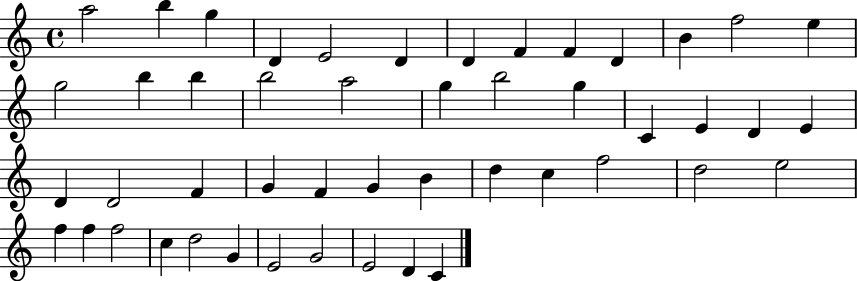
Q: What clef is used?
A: treble